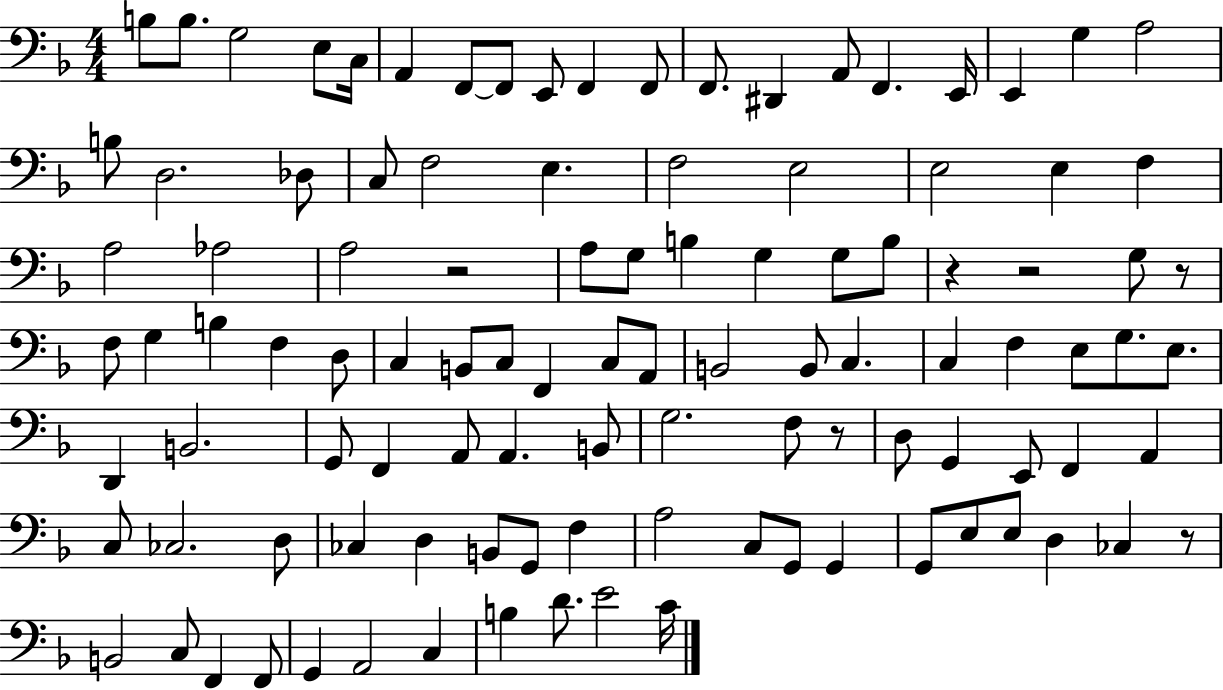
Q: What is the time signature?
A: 4/4